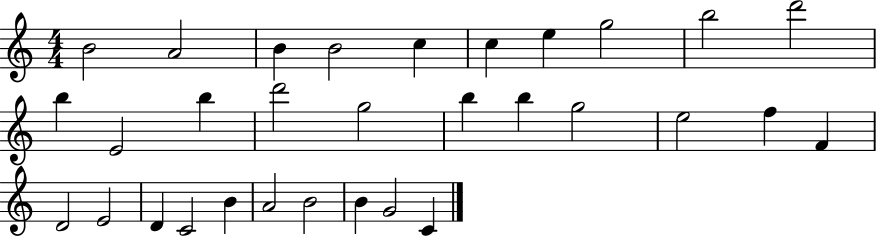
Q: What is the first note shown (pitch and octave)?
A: B4